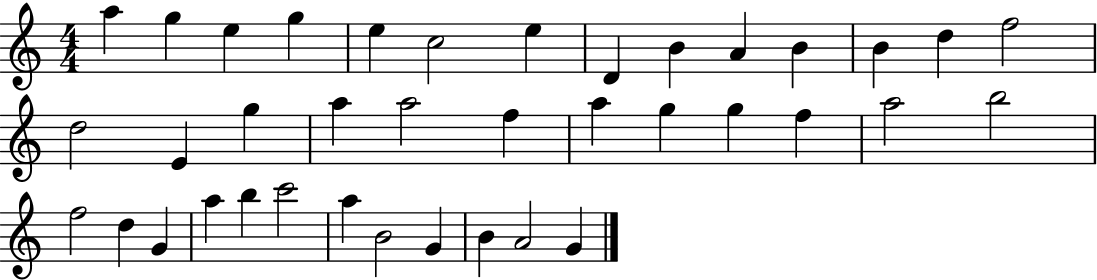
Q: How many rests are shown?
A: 0